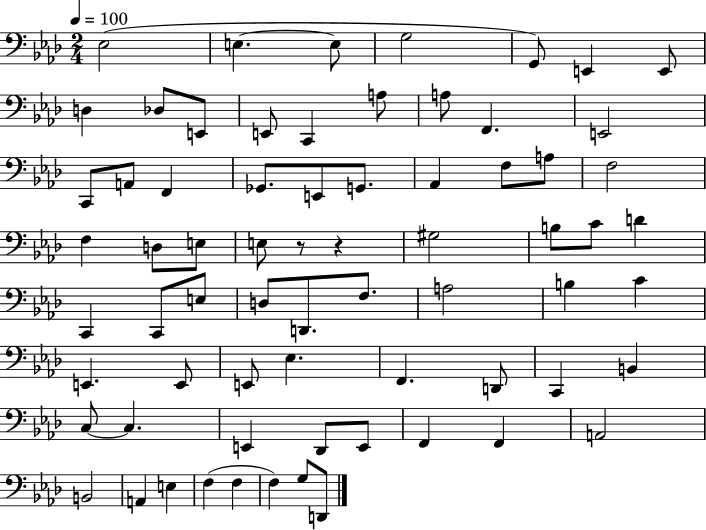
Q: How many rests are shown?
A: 2